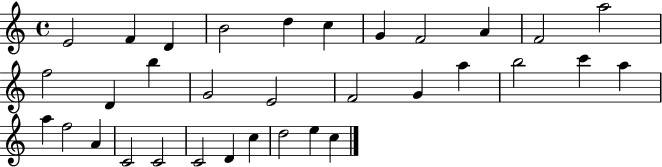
{
  \clef treble
  \time 4/4
  \defaultTimeSignature
  \key c \major
  e'2 f'4 d'4 | b'2 d''4 c''4 | g'4 f'2 a'4 | f'2 a''2 | \break f''2 d'4 b''4 | g'2 e'2 | f'2 g'4 a''4 | b''2 c'''4 a''4 | \break a''4 f''2 a'4 | c'2 c'2 | c'2 d'4 c''4 | d''2 e''4 c''4 | \break \bar "|."
}